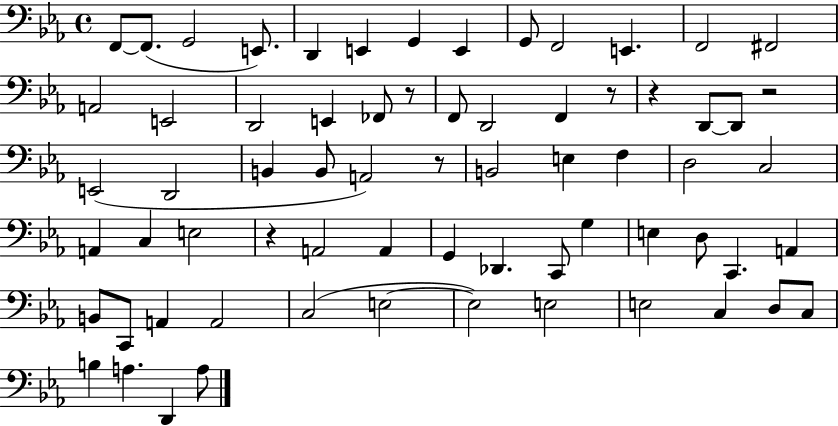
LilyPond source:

{
  \clef bass
  \time 4/4
  \defaultTimeSignature
  \key ees \major
  f,8~ f,8.( g,2 e,8.) | d,4 e,4 g,4 e,4 | g,8 f,2 e,4. | f,2 fis,2 | \break a,2 e,2 | d,2 e,4 fes,8 r8 | f,8 d,2 f,4 r8 | r4 d,8~ d,8 r2 | \break e,2( d,2 | b,4 b,8 a,2) r8 | b,2 e4 f4 | d2 c2 | \break a,4 c4 e2 | r4 a,2 a,4 | g,4 des,4. c,8 g4 | e4 d8 c,4. a,4 | \break b,8 c,8 a,4 a,2 | c2( e2~ | e2) e2 | e2 c4 d8 c8 | \break b4 a4. d,4 a8 | \bar "|."
}